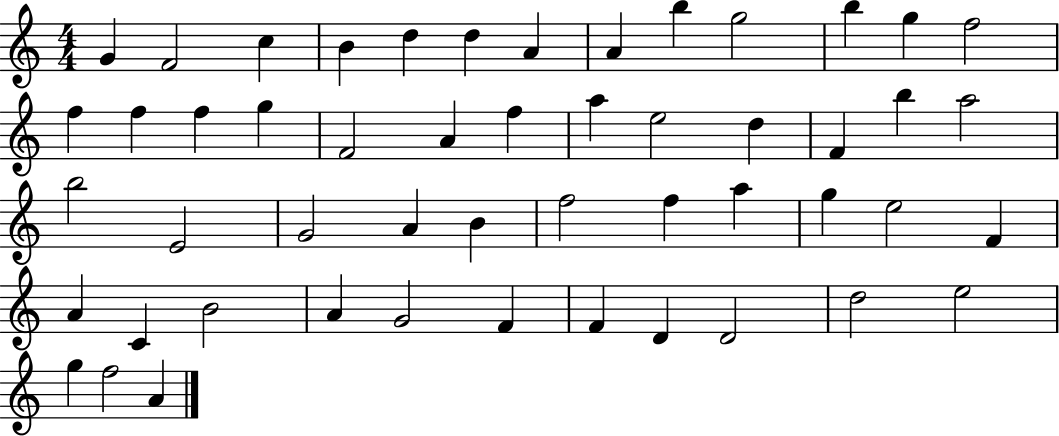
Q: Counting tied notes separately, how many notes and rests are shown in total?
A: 51